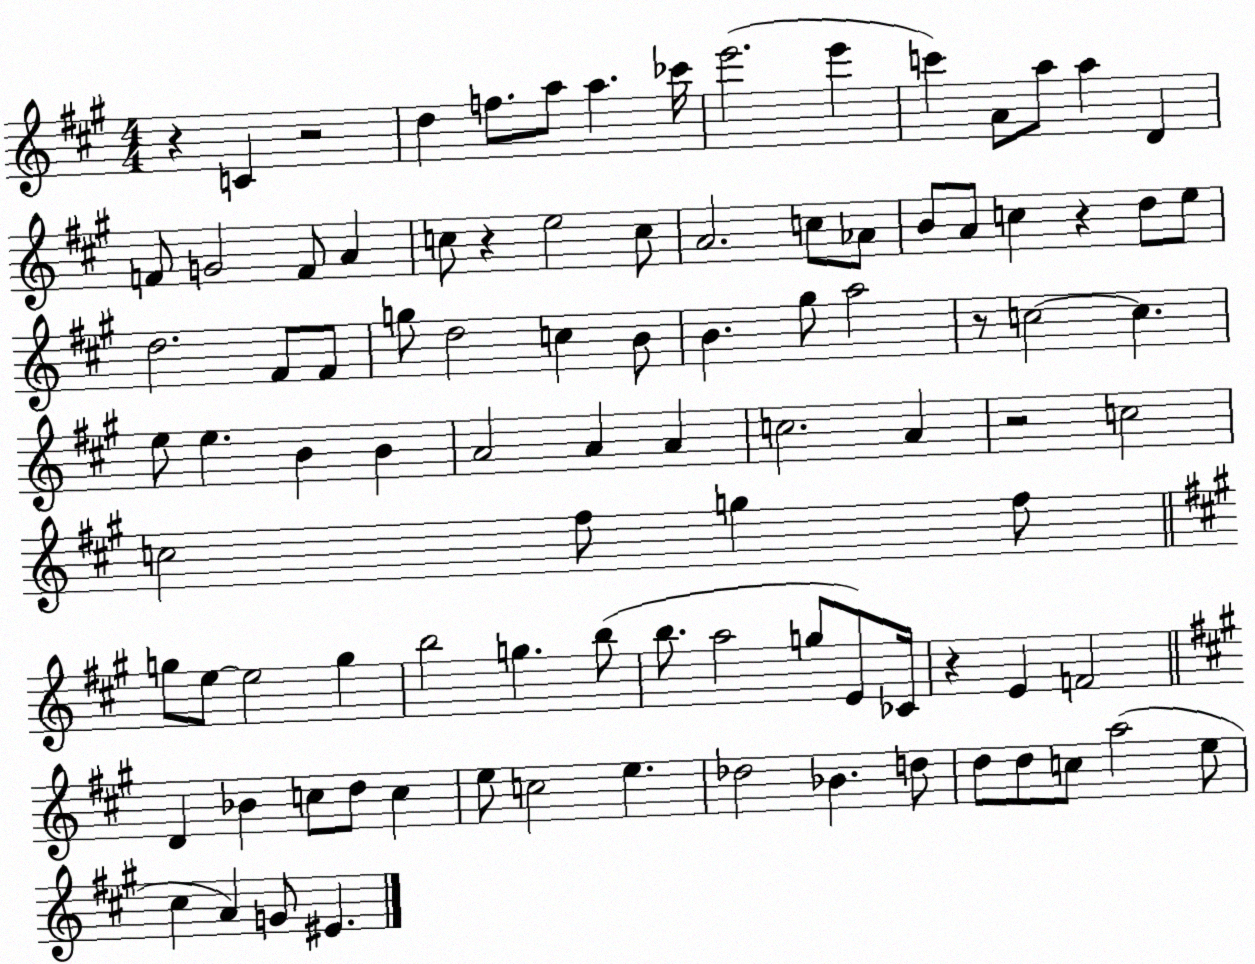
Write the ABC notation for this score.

X:1
T:
M:4/4
L:1/8
K:A
z2 =C2 z4 | d2 =f3/2 a a3 _c'/2 | (e'6 e'2 | =c'2) A a a2 D2 |
=F =G4 =F A2 | =c z2 e4 =c | A6 =c _A | B A =c2 z2 d e |
d6 F F | =g d4 =c2 B | B3 g a4 | z =c4- =c3 |
e e3 B2 B2 | A4 A2 A2 | =c6 A2 | z4 =c4 |
=c4 f =g2 f ||
K:A
=g e- e4 =g2 | b4 =g3 (b | b3/2 a4 =g E) _C/2 | z2 E2 =F4 ||
K:A
D2 _B2 =c d =c2 | e =c4 e3 | _d4 _B3 =d | d d =c (a4 e |
c2 A2) =G ^E3 |]